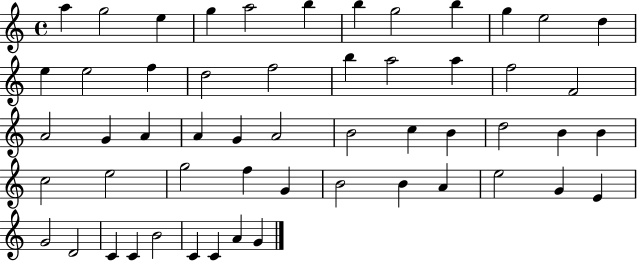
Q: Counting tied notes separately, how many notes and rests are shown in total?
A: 54